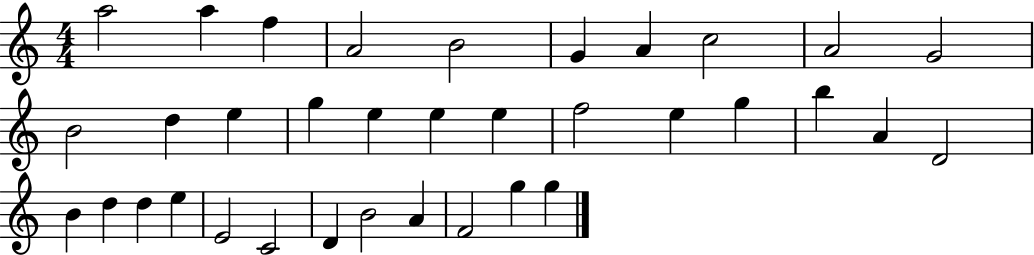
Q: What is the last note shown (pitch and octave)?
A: G5